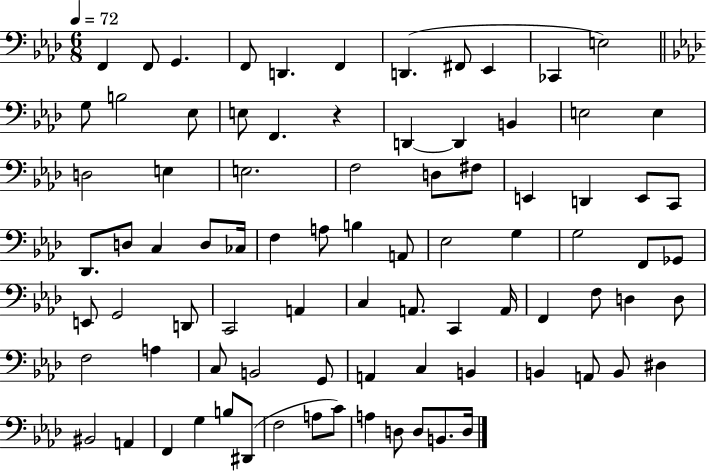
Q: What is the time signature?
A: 6/8